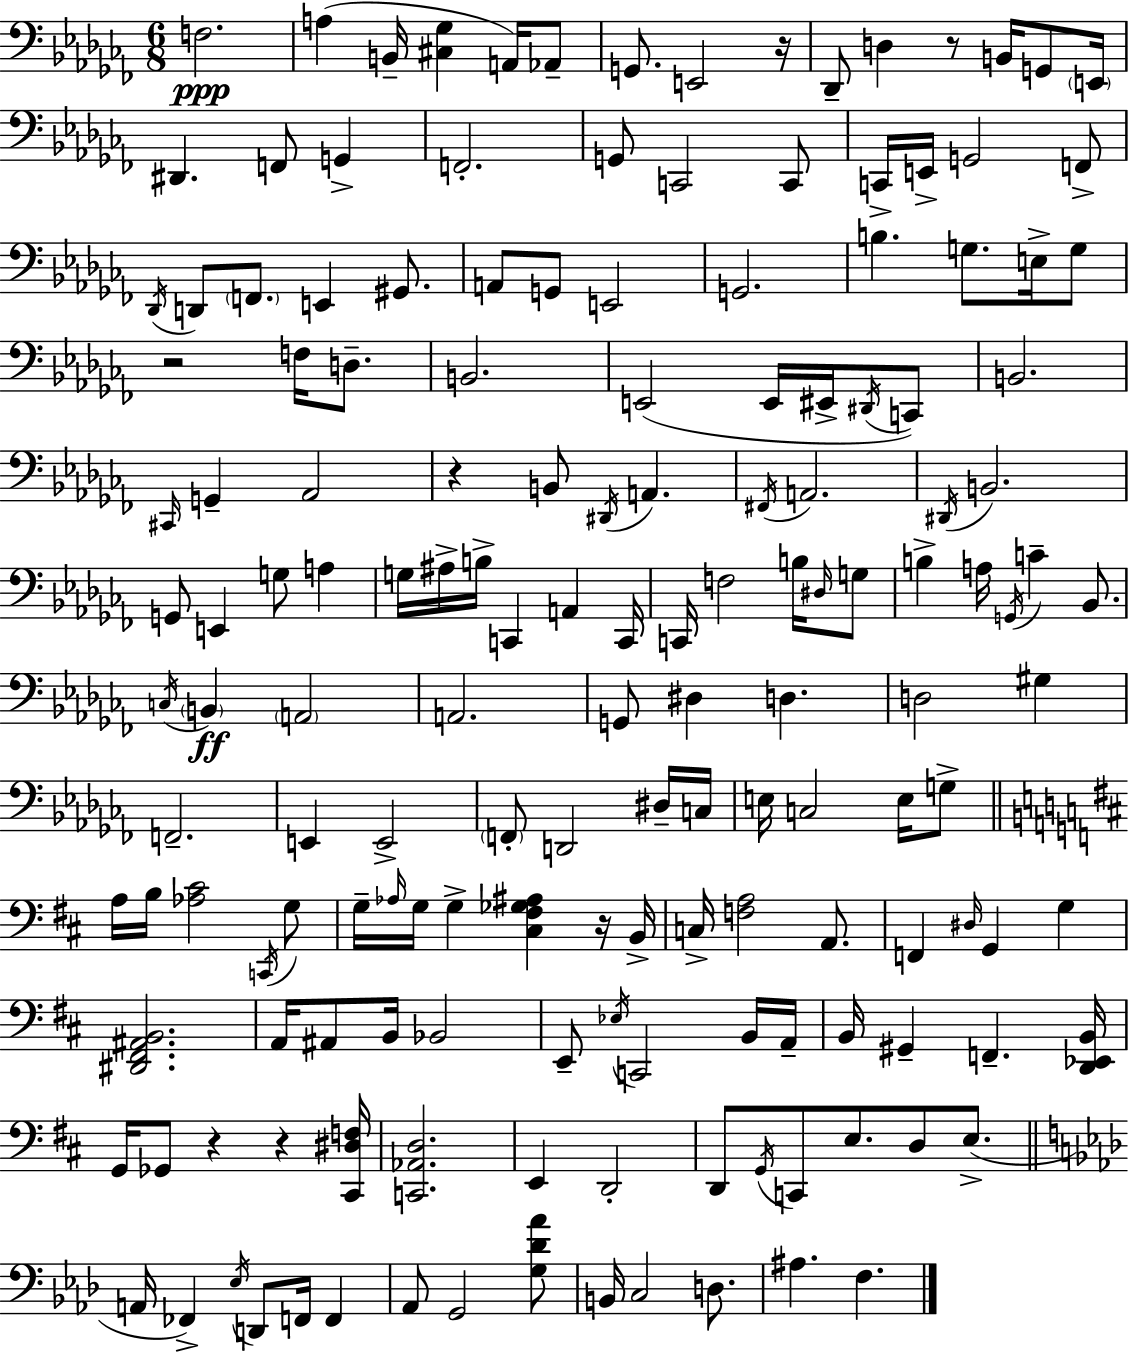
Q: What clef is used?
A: bass